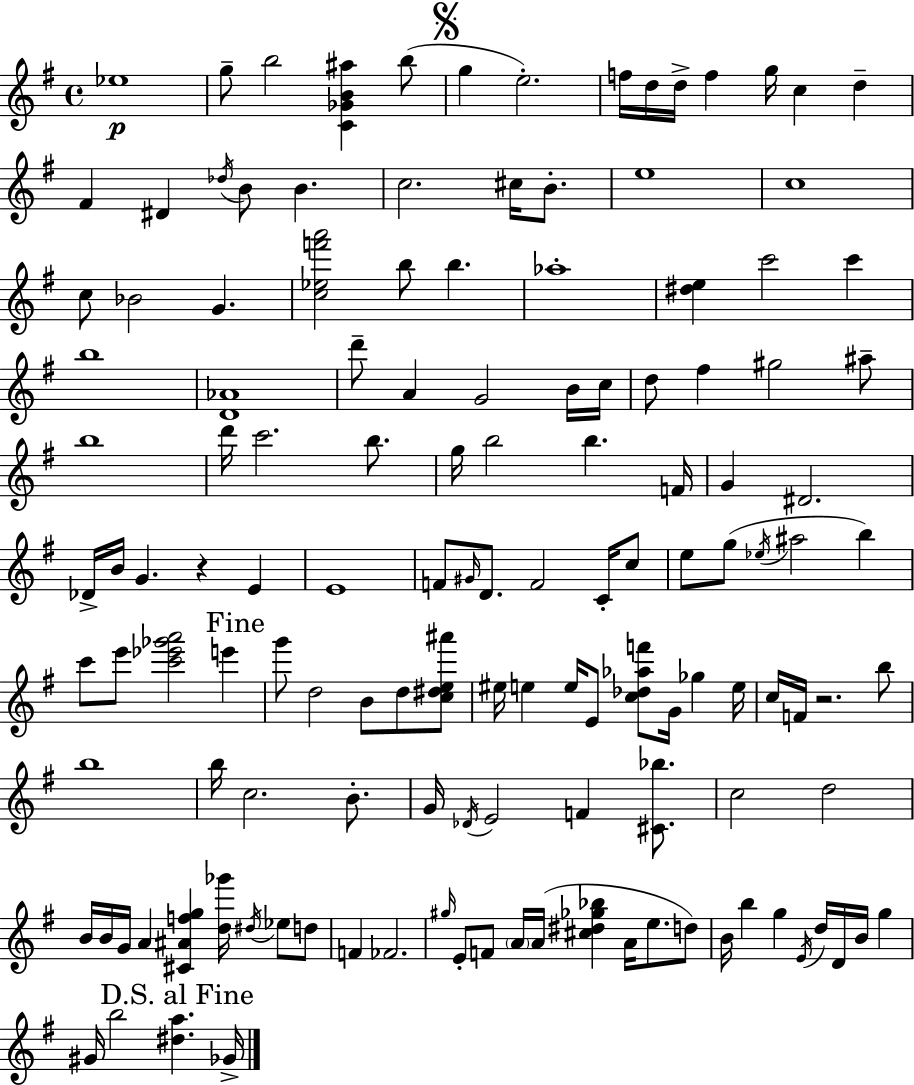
X:1
T:
M:C
L:1/8
K:G
!p!_e8 | !tenuto!g b4 [C_GB^a]2 (b !segno!| g2 .e6) | =f/2 d/2 !accent!d/2 =f2 g/2 c2 !tenuto!d2 |
F2 ^D2 {/_d/2} B B3 | c6 ^c/2 .B3/2 | e8 | c8 |
c _B4 G3 | [c_e=f'a']4 b b3 | ._a8 | [^de]2 c'4 c'2 |
b8 | [D_A]8 | !tenuto!d' A2 G4 B/2 c/2 | d f2 ^g4 !tenuto!^a |
b8 | d'/2 c'6 b3/2 | g/2 b4 b3 =F/2 | G2 ^D6 |
!accent!_D/2 B/2 G3 z2 E2 | E8 | =F {^G/2} D3/2 =F4 .C/2 c | e (g {/_e/2} ^a4 b2) |
c' e' [c'_e'_g'a']4 =e'2 "^Fine"| g' d4 B d [c^de^a'] | ^e/2 =e2 =e/2 =E [c_d_a=f'] G/2 _g2 =e/2 | c/2 =F/2 z6 b |
b8 | b/2 c6 .B3/2 | G/2 {/_D/2} E4 =F2 [^C_b]3/2 | c4 d4 |
B/2 B/2 G/2 A2 [^C^A=fg]2 [d_g']/2 {/^d/2} _e =d | =F2 _F6 | {^g/2} .E =F A/2 (A/2 [^c^d_g_b]2 A/2 e3/2 =d) | B/2 b2 g2 {/E/2} d/2 D/2 B/2 g2 |
^G/2 b4 [^da]3 !accent!_G/2 "^D.S. al Fine"|]